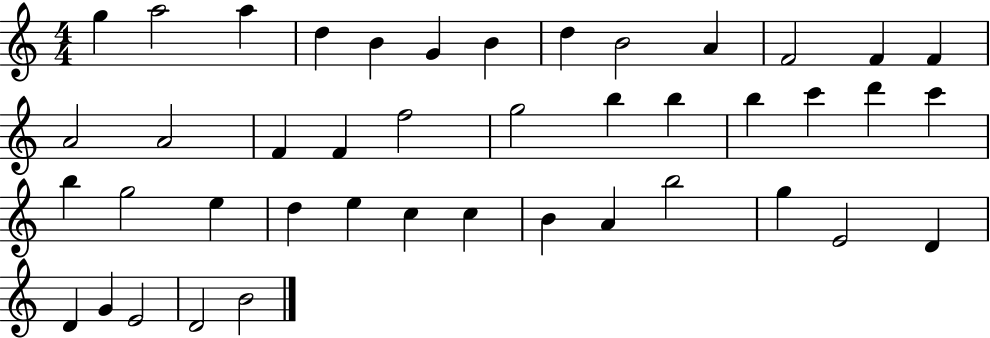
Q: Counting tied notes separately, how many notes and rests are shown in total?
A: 43